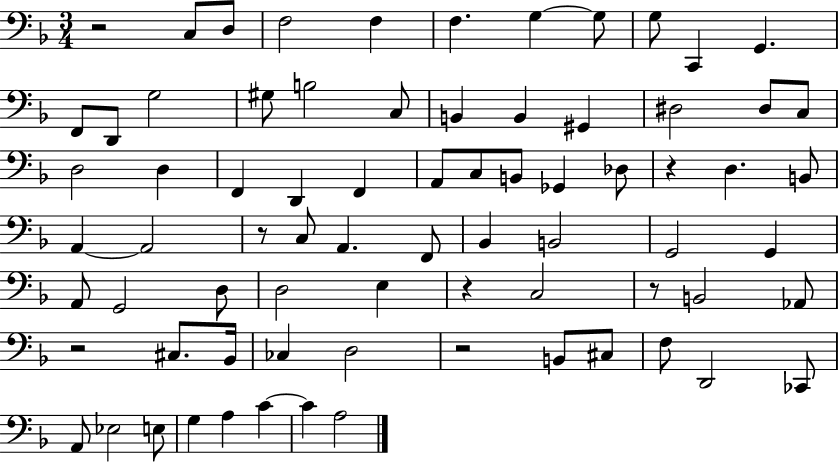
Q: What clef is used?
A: bass